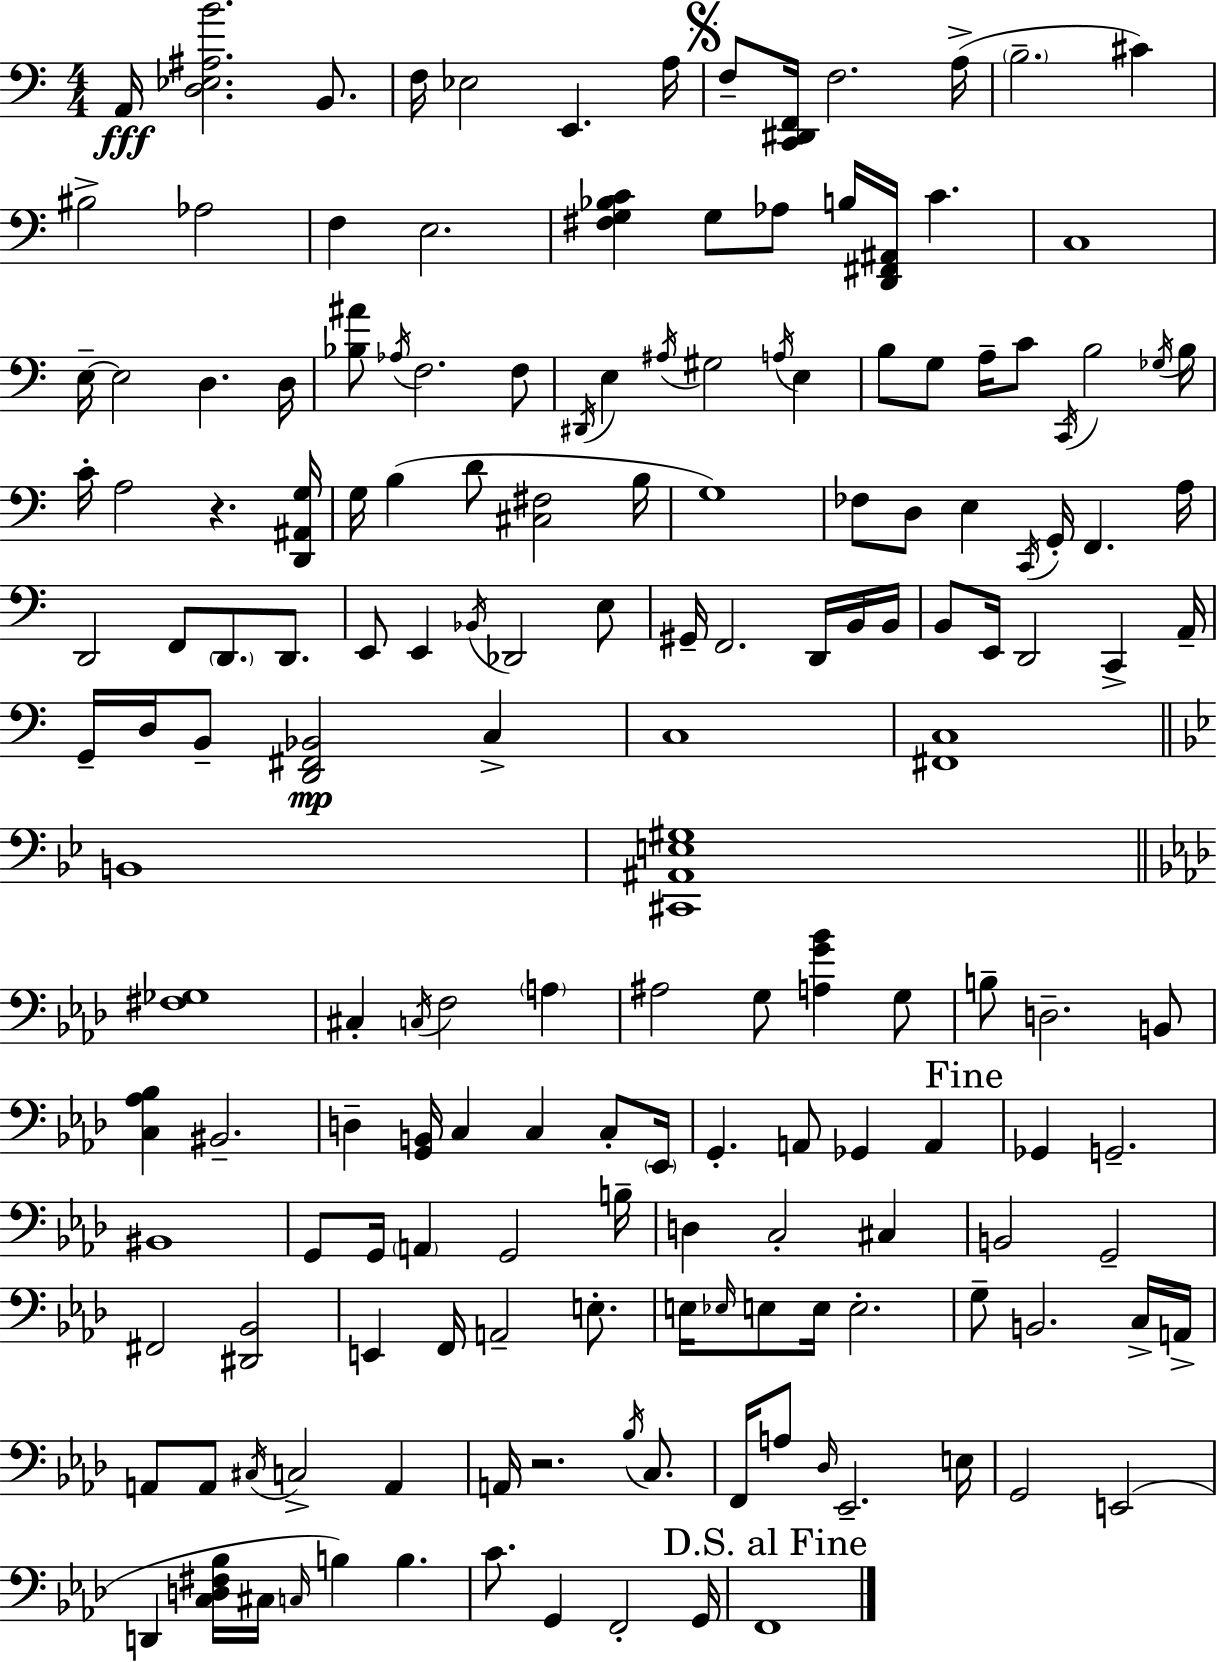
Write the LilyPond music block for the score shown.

{
  \clef bass
  \numericTimeSignature
  \time 4/4
  \key c \major
  a,16\fff <d ees ais b'>2. b,8. | f16 ees2 e,4. a16 | \mark \markup { \musicglyph "scripts.segno" } f8-- <c, dis, f,>16 f2. a16->( | \parenthesize b2.-- cis'4) | \break bis2-> aes2 | f4 e2. | <fis g bes c'>4 g8 aes8 b16 <d, fis, ais,>16 c'4. | c1 | \break e16--~ e2 d4. d16 | <bes ais'>8 \acciaccatura { aes16 } f2. f8 | \acciaccatura { dis,16 } e4 \acciaccatura { ais16 } gis2 \acciaccatura { a16 } e4 | b8 g8 a16-- c'8 \acciaccatura { c,16 } b2 \acciaccatura { ges16 } b16 | \break c'16-. a2 r4. <d, ais, g>16 | g16 b4( d'8 <cis fis>2 b16 | g1) | fes8 d8 e4 \acciaccatura { c,16 } g,16-. f,4. a16 | \break d,2 f,8 \parenthesize d,8. d,8. | e,8 e,4 \acciaccatura { bes,16 } des,2 e8 | gis,16-- f,2. d,16 b,16 b,16 | b,8 e,16 d,2 c,4-> a,16-- | \break g,16-- d16 b,8-- <d, fis, bes,>2\mp c4-> | c1 | <fis, c>1 | \bar "||" \break \key g \minor b,1 | <cis, ais, e gis>1 | \bar "||" \break \key aes \major <fis ges>1 | cis4-. \acciaccatura { c16 } f2 \parenthesize a4 | ais2 g8 <a g' bes'>4 g8 | b8-- d2.-- b,8 | \break <c aes bes>4 bis,2.-- | d4-- <g, b,>16 c4 c4 c8-. \parenthesize ees,16 | g,4.-. a,8 ges,4 a,4 | \once \override Score.RehearsalMark.break-visibility = #begin-of-line-invisible \once \override Score.RehearsalMark.self-alignment-X = #RIGHT \mark "Fine" ges,4 g,2.-- | \break bis,1 | g,8 g,16 \parenthesize a,4 g,2 b16-- | d4 c2-. cis4 | b,2 g,2-- | \break fis,2 <dis, bes,>2 | e,4 f,16 a,2-- e8.-. | e16 \grace { ees16 } e8 e16 e2.-. | g8-- b,2. c16-> a,16-> | \break a,8 a,8 \acciaccatura { cis16 } c2-> a,4 | a,16 r2. \acciaccatura { bes16 } c8. | f,16 a8 \grace { des16 } ees,2.-- e16 | g,2 e,2( | \break d,4 <c d fis bes>16 cis16 \grace { c16 }) b4 b4. | c'8. g,4 f,2-. g,16 | f,1 | \once \override Score.RehearsalMark.break-visibility = #begin-of-line-invisible \once \override Score.RehearsalMark.self-alignment-X = #RIGHT \mark "D.S. al Fine" \bar "|."
}